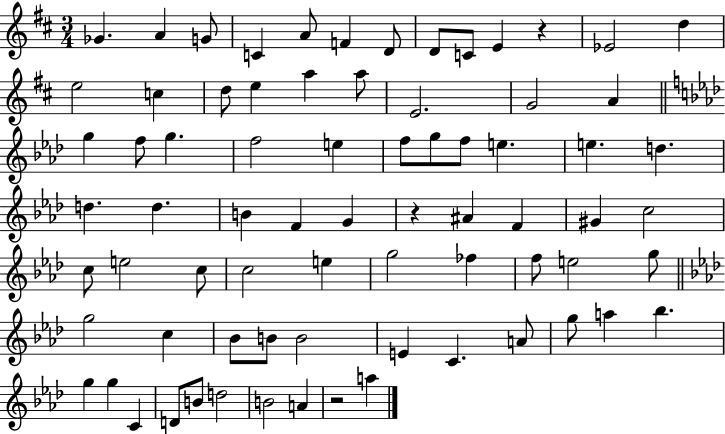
X:1
T:
M:3/4
L:1/8
K:D
_G3 A2 =G | =C2 A =F2 D | D =C E2 z2 | _E4 d2 |
e4 =c2 | d e2 a2 a | E6 | G4 A2 ||
K:Fm
g2 f g3 | f4 =e2 | f g f =e3 | =e3 =d3 |
=d3 =d3 | =B2 F2 G2 | z2 ^A2 F2 | ^G2 c4 |
c =e4 c | c4 =e2 | g4 _f2 | f =e4 g ||
K:Fm
g4 c2 | B =B =B4 | =E2 C3 =A | g =a2 b3 |
g2 g2 C2 | =D =B =d4 | =B4 =A2 | z4 =a2 |]